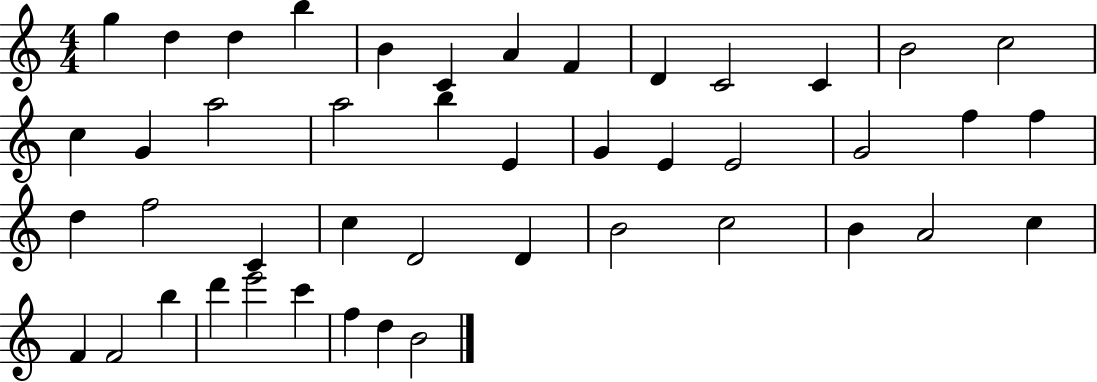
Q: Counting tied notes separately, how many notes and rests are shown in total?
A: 45